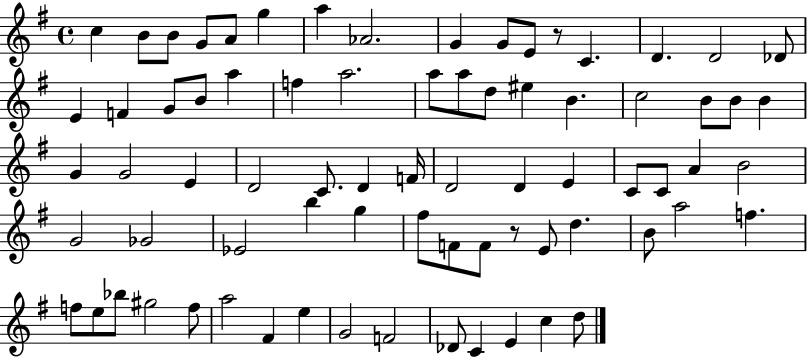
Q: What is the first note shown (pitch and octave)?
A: C5